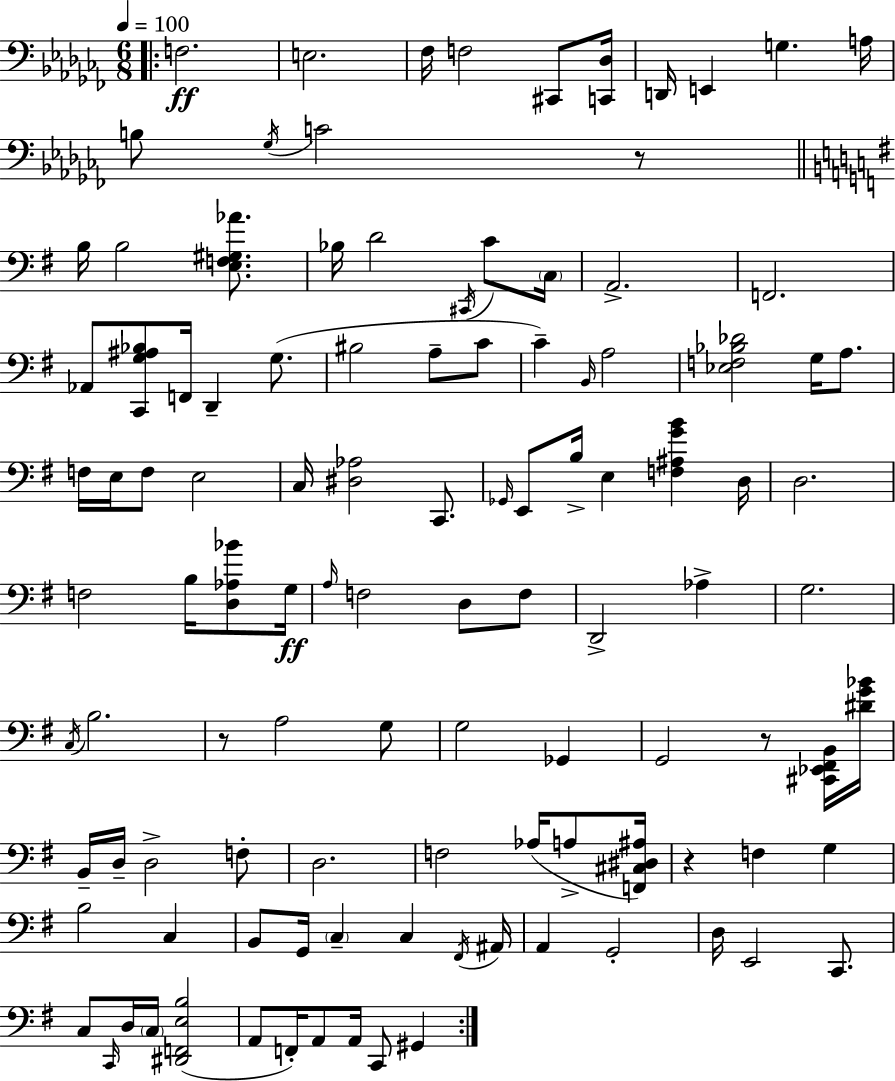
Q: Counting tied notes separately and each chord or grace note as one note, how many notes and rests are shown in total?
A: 110